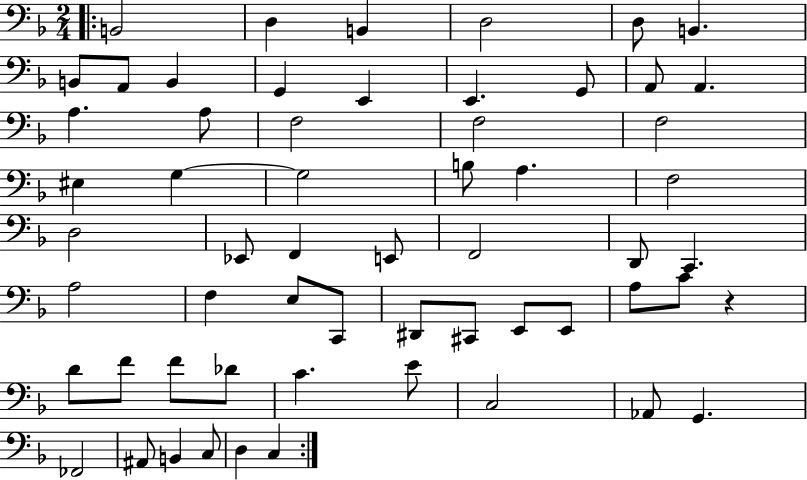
B2/h D3/q B2/q D3/h D3/e B2/q. B2/e A2/e B2/q G2/q E2/q E2/q. G2/e A2/e A2/q. A3/q. A3/e F3/h F3/h F3/h E#3/q G3/q G3/h B3/e A3/q. F3/h D3/h Eb2/e F2/q E2/e F2/h D2/e C2/q. A3/h F3/q E3/e C2/e D#2/e C#2/e E2/e E2/e A3/e C4/e R/q D4/e F4/e F4/e Db4/e C4/q. E4/e C3/h Ab2/e G2/q. Fb2/h A#2/e B2/q C3/e D3/q C3/q